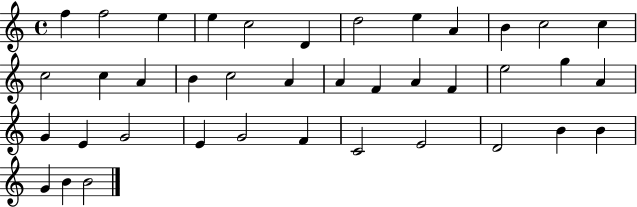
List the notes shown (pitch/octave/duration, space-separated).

F5/q F5/h E5/q E5/q C5/h D4/q D5/h E5/q A4/q B4/q C5/h C5/q C5/h C5/q A4/q B4/q C5/h A4/q A4/q F4/q A4/q F4/q E5/h G5/q A4/q G4/q E4/q G4/h E4/q G4/h F4/q C4/h E4/h D4/h B4/q B4/q G4/q B4/q B4/h